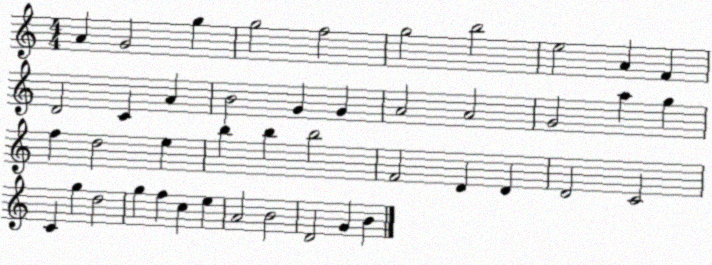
X:1
T:
M:4/4
L:1/8
K:C
A2 G4 g2 | g4 f4 | g4 b4 | e4 A2 F2 |
D4 C2 A2 | B4 G2 G2 | A4 A4 | G4 a2 g2 |
f2 d4 e2 | b2 b2 b4 | F4 D2 D2 | D4 C4 |
C2 g2 d4 | g2 f2 c2 e2 | A4 B4 | D4 G2 B2 |]